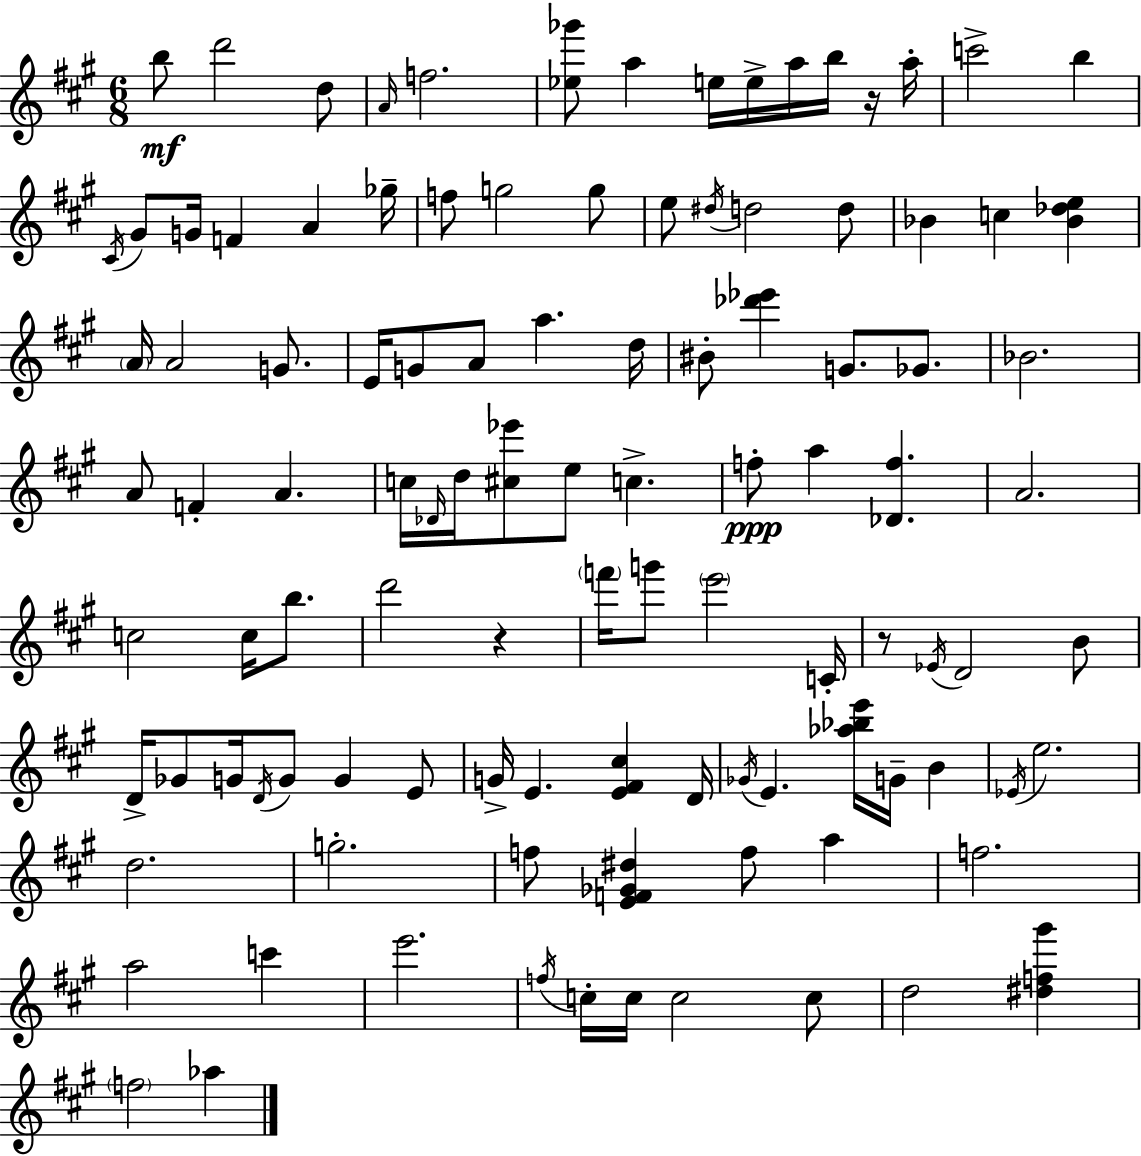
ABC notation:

X:1
T:
M:6/8
L:1/8
K:A
!mf!b d'4 d | {A/2} =f6 | [_e_g'] a2 =e/2 !accent!=e/2 a/2 b/2 z/2 .a/2 | !accent!=c'4 b2 |
{/C/2} G =G/2 =F2 A2 !tenuto!_g/2 | =f =g4 =g | e {/^d/2} =d4 =d | _B2 =c2 [_B_de]2 |
A/2 A4 =G3/2 | E/2 =G A a3 d/2 | .^B [_d'_e']2 =G3/2 _G3/2 | _B6 |
A .=F2 A3 | =c/2 {_D/2} =d/2 [^c_e'] =e !accent!=c3 | !ppp!.=f a2 [_D=f]3 | A6 |
=c4 =c/2 b3/2 | d'4 z2 | =f'/2 =g' e'4 .=C/2 | z {/_E/2} D4 B |
!accent!D/2 _G =G/2 {/D/2} =G =G2 E | !accent!=G/2 E3 [EFc]2 D/2 | {/_G/2} E3 [_a_be']/2 !tenuto!=G/2 =B2 | {/_E/2} =e6 |
d6 | .=g6 | =f [E=F_G^d]2 =f a2 | =f6 |
a4 =c'2 | e'6 | {/=f/2} .=c/2 =c/2 =c4 =c | d4 [^d=fg']2 |
=f4 _a2 |]